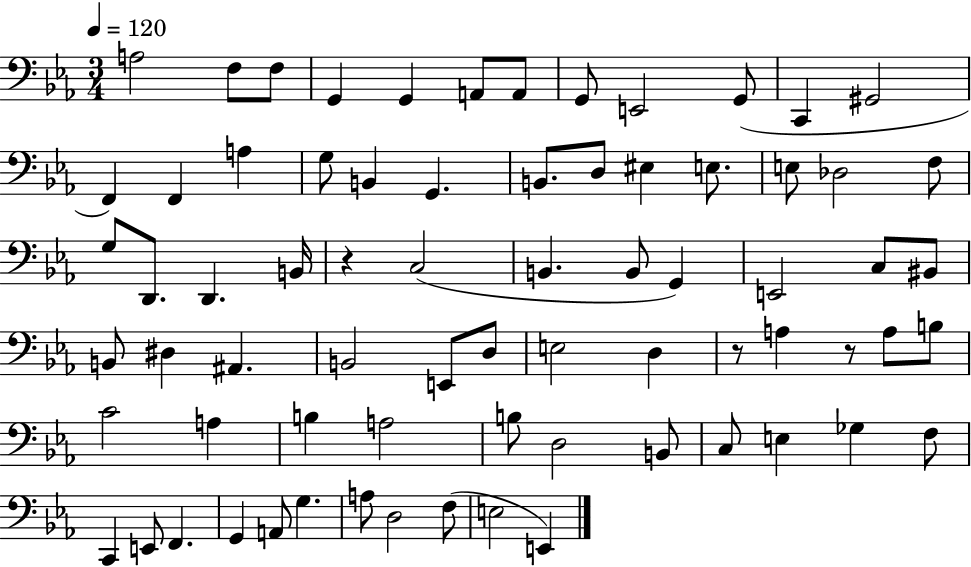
A3/h F3/e F3/e G2/q G2/q A2/e A2/e G2/e E2/h G2/e C2/q G#2/h F2/q F2/q A3/q G3/e B2/q G2/q. B2/e. D3/e E#3/q E3/e. E3/e Db3/h F3/e G3/e D2/e. D2/q. B2/s R/q C3/h B2/q. B2/e G2/q E2/h C3/e B#2/e B2/e D#3/q A#2/q. B2/h E2/e D3/e E3/h D3/q R/e A3/q R/e A3/e B3/e C4/h A3/q B3/q A3/h B3/e D3/h B2/e C3/e E3/q Gb3/q F3/e C2/q E2/e F2/q. G2/q A2/e G3/q. A3/e D3/h F3/e E3/h E2/q